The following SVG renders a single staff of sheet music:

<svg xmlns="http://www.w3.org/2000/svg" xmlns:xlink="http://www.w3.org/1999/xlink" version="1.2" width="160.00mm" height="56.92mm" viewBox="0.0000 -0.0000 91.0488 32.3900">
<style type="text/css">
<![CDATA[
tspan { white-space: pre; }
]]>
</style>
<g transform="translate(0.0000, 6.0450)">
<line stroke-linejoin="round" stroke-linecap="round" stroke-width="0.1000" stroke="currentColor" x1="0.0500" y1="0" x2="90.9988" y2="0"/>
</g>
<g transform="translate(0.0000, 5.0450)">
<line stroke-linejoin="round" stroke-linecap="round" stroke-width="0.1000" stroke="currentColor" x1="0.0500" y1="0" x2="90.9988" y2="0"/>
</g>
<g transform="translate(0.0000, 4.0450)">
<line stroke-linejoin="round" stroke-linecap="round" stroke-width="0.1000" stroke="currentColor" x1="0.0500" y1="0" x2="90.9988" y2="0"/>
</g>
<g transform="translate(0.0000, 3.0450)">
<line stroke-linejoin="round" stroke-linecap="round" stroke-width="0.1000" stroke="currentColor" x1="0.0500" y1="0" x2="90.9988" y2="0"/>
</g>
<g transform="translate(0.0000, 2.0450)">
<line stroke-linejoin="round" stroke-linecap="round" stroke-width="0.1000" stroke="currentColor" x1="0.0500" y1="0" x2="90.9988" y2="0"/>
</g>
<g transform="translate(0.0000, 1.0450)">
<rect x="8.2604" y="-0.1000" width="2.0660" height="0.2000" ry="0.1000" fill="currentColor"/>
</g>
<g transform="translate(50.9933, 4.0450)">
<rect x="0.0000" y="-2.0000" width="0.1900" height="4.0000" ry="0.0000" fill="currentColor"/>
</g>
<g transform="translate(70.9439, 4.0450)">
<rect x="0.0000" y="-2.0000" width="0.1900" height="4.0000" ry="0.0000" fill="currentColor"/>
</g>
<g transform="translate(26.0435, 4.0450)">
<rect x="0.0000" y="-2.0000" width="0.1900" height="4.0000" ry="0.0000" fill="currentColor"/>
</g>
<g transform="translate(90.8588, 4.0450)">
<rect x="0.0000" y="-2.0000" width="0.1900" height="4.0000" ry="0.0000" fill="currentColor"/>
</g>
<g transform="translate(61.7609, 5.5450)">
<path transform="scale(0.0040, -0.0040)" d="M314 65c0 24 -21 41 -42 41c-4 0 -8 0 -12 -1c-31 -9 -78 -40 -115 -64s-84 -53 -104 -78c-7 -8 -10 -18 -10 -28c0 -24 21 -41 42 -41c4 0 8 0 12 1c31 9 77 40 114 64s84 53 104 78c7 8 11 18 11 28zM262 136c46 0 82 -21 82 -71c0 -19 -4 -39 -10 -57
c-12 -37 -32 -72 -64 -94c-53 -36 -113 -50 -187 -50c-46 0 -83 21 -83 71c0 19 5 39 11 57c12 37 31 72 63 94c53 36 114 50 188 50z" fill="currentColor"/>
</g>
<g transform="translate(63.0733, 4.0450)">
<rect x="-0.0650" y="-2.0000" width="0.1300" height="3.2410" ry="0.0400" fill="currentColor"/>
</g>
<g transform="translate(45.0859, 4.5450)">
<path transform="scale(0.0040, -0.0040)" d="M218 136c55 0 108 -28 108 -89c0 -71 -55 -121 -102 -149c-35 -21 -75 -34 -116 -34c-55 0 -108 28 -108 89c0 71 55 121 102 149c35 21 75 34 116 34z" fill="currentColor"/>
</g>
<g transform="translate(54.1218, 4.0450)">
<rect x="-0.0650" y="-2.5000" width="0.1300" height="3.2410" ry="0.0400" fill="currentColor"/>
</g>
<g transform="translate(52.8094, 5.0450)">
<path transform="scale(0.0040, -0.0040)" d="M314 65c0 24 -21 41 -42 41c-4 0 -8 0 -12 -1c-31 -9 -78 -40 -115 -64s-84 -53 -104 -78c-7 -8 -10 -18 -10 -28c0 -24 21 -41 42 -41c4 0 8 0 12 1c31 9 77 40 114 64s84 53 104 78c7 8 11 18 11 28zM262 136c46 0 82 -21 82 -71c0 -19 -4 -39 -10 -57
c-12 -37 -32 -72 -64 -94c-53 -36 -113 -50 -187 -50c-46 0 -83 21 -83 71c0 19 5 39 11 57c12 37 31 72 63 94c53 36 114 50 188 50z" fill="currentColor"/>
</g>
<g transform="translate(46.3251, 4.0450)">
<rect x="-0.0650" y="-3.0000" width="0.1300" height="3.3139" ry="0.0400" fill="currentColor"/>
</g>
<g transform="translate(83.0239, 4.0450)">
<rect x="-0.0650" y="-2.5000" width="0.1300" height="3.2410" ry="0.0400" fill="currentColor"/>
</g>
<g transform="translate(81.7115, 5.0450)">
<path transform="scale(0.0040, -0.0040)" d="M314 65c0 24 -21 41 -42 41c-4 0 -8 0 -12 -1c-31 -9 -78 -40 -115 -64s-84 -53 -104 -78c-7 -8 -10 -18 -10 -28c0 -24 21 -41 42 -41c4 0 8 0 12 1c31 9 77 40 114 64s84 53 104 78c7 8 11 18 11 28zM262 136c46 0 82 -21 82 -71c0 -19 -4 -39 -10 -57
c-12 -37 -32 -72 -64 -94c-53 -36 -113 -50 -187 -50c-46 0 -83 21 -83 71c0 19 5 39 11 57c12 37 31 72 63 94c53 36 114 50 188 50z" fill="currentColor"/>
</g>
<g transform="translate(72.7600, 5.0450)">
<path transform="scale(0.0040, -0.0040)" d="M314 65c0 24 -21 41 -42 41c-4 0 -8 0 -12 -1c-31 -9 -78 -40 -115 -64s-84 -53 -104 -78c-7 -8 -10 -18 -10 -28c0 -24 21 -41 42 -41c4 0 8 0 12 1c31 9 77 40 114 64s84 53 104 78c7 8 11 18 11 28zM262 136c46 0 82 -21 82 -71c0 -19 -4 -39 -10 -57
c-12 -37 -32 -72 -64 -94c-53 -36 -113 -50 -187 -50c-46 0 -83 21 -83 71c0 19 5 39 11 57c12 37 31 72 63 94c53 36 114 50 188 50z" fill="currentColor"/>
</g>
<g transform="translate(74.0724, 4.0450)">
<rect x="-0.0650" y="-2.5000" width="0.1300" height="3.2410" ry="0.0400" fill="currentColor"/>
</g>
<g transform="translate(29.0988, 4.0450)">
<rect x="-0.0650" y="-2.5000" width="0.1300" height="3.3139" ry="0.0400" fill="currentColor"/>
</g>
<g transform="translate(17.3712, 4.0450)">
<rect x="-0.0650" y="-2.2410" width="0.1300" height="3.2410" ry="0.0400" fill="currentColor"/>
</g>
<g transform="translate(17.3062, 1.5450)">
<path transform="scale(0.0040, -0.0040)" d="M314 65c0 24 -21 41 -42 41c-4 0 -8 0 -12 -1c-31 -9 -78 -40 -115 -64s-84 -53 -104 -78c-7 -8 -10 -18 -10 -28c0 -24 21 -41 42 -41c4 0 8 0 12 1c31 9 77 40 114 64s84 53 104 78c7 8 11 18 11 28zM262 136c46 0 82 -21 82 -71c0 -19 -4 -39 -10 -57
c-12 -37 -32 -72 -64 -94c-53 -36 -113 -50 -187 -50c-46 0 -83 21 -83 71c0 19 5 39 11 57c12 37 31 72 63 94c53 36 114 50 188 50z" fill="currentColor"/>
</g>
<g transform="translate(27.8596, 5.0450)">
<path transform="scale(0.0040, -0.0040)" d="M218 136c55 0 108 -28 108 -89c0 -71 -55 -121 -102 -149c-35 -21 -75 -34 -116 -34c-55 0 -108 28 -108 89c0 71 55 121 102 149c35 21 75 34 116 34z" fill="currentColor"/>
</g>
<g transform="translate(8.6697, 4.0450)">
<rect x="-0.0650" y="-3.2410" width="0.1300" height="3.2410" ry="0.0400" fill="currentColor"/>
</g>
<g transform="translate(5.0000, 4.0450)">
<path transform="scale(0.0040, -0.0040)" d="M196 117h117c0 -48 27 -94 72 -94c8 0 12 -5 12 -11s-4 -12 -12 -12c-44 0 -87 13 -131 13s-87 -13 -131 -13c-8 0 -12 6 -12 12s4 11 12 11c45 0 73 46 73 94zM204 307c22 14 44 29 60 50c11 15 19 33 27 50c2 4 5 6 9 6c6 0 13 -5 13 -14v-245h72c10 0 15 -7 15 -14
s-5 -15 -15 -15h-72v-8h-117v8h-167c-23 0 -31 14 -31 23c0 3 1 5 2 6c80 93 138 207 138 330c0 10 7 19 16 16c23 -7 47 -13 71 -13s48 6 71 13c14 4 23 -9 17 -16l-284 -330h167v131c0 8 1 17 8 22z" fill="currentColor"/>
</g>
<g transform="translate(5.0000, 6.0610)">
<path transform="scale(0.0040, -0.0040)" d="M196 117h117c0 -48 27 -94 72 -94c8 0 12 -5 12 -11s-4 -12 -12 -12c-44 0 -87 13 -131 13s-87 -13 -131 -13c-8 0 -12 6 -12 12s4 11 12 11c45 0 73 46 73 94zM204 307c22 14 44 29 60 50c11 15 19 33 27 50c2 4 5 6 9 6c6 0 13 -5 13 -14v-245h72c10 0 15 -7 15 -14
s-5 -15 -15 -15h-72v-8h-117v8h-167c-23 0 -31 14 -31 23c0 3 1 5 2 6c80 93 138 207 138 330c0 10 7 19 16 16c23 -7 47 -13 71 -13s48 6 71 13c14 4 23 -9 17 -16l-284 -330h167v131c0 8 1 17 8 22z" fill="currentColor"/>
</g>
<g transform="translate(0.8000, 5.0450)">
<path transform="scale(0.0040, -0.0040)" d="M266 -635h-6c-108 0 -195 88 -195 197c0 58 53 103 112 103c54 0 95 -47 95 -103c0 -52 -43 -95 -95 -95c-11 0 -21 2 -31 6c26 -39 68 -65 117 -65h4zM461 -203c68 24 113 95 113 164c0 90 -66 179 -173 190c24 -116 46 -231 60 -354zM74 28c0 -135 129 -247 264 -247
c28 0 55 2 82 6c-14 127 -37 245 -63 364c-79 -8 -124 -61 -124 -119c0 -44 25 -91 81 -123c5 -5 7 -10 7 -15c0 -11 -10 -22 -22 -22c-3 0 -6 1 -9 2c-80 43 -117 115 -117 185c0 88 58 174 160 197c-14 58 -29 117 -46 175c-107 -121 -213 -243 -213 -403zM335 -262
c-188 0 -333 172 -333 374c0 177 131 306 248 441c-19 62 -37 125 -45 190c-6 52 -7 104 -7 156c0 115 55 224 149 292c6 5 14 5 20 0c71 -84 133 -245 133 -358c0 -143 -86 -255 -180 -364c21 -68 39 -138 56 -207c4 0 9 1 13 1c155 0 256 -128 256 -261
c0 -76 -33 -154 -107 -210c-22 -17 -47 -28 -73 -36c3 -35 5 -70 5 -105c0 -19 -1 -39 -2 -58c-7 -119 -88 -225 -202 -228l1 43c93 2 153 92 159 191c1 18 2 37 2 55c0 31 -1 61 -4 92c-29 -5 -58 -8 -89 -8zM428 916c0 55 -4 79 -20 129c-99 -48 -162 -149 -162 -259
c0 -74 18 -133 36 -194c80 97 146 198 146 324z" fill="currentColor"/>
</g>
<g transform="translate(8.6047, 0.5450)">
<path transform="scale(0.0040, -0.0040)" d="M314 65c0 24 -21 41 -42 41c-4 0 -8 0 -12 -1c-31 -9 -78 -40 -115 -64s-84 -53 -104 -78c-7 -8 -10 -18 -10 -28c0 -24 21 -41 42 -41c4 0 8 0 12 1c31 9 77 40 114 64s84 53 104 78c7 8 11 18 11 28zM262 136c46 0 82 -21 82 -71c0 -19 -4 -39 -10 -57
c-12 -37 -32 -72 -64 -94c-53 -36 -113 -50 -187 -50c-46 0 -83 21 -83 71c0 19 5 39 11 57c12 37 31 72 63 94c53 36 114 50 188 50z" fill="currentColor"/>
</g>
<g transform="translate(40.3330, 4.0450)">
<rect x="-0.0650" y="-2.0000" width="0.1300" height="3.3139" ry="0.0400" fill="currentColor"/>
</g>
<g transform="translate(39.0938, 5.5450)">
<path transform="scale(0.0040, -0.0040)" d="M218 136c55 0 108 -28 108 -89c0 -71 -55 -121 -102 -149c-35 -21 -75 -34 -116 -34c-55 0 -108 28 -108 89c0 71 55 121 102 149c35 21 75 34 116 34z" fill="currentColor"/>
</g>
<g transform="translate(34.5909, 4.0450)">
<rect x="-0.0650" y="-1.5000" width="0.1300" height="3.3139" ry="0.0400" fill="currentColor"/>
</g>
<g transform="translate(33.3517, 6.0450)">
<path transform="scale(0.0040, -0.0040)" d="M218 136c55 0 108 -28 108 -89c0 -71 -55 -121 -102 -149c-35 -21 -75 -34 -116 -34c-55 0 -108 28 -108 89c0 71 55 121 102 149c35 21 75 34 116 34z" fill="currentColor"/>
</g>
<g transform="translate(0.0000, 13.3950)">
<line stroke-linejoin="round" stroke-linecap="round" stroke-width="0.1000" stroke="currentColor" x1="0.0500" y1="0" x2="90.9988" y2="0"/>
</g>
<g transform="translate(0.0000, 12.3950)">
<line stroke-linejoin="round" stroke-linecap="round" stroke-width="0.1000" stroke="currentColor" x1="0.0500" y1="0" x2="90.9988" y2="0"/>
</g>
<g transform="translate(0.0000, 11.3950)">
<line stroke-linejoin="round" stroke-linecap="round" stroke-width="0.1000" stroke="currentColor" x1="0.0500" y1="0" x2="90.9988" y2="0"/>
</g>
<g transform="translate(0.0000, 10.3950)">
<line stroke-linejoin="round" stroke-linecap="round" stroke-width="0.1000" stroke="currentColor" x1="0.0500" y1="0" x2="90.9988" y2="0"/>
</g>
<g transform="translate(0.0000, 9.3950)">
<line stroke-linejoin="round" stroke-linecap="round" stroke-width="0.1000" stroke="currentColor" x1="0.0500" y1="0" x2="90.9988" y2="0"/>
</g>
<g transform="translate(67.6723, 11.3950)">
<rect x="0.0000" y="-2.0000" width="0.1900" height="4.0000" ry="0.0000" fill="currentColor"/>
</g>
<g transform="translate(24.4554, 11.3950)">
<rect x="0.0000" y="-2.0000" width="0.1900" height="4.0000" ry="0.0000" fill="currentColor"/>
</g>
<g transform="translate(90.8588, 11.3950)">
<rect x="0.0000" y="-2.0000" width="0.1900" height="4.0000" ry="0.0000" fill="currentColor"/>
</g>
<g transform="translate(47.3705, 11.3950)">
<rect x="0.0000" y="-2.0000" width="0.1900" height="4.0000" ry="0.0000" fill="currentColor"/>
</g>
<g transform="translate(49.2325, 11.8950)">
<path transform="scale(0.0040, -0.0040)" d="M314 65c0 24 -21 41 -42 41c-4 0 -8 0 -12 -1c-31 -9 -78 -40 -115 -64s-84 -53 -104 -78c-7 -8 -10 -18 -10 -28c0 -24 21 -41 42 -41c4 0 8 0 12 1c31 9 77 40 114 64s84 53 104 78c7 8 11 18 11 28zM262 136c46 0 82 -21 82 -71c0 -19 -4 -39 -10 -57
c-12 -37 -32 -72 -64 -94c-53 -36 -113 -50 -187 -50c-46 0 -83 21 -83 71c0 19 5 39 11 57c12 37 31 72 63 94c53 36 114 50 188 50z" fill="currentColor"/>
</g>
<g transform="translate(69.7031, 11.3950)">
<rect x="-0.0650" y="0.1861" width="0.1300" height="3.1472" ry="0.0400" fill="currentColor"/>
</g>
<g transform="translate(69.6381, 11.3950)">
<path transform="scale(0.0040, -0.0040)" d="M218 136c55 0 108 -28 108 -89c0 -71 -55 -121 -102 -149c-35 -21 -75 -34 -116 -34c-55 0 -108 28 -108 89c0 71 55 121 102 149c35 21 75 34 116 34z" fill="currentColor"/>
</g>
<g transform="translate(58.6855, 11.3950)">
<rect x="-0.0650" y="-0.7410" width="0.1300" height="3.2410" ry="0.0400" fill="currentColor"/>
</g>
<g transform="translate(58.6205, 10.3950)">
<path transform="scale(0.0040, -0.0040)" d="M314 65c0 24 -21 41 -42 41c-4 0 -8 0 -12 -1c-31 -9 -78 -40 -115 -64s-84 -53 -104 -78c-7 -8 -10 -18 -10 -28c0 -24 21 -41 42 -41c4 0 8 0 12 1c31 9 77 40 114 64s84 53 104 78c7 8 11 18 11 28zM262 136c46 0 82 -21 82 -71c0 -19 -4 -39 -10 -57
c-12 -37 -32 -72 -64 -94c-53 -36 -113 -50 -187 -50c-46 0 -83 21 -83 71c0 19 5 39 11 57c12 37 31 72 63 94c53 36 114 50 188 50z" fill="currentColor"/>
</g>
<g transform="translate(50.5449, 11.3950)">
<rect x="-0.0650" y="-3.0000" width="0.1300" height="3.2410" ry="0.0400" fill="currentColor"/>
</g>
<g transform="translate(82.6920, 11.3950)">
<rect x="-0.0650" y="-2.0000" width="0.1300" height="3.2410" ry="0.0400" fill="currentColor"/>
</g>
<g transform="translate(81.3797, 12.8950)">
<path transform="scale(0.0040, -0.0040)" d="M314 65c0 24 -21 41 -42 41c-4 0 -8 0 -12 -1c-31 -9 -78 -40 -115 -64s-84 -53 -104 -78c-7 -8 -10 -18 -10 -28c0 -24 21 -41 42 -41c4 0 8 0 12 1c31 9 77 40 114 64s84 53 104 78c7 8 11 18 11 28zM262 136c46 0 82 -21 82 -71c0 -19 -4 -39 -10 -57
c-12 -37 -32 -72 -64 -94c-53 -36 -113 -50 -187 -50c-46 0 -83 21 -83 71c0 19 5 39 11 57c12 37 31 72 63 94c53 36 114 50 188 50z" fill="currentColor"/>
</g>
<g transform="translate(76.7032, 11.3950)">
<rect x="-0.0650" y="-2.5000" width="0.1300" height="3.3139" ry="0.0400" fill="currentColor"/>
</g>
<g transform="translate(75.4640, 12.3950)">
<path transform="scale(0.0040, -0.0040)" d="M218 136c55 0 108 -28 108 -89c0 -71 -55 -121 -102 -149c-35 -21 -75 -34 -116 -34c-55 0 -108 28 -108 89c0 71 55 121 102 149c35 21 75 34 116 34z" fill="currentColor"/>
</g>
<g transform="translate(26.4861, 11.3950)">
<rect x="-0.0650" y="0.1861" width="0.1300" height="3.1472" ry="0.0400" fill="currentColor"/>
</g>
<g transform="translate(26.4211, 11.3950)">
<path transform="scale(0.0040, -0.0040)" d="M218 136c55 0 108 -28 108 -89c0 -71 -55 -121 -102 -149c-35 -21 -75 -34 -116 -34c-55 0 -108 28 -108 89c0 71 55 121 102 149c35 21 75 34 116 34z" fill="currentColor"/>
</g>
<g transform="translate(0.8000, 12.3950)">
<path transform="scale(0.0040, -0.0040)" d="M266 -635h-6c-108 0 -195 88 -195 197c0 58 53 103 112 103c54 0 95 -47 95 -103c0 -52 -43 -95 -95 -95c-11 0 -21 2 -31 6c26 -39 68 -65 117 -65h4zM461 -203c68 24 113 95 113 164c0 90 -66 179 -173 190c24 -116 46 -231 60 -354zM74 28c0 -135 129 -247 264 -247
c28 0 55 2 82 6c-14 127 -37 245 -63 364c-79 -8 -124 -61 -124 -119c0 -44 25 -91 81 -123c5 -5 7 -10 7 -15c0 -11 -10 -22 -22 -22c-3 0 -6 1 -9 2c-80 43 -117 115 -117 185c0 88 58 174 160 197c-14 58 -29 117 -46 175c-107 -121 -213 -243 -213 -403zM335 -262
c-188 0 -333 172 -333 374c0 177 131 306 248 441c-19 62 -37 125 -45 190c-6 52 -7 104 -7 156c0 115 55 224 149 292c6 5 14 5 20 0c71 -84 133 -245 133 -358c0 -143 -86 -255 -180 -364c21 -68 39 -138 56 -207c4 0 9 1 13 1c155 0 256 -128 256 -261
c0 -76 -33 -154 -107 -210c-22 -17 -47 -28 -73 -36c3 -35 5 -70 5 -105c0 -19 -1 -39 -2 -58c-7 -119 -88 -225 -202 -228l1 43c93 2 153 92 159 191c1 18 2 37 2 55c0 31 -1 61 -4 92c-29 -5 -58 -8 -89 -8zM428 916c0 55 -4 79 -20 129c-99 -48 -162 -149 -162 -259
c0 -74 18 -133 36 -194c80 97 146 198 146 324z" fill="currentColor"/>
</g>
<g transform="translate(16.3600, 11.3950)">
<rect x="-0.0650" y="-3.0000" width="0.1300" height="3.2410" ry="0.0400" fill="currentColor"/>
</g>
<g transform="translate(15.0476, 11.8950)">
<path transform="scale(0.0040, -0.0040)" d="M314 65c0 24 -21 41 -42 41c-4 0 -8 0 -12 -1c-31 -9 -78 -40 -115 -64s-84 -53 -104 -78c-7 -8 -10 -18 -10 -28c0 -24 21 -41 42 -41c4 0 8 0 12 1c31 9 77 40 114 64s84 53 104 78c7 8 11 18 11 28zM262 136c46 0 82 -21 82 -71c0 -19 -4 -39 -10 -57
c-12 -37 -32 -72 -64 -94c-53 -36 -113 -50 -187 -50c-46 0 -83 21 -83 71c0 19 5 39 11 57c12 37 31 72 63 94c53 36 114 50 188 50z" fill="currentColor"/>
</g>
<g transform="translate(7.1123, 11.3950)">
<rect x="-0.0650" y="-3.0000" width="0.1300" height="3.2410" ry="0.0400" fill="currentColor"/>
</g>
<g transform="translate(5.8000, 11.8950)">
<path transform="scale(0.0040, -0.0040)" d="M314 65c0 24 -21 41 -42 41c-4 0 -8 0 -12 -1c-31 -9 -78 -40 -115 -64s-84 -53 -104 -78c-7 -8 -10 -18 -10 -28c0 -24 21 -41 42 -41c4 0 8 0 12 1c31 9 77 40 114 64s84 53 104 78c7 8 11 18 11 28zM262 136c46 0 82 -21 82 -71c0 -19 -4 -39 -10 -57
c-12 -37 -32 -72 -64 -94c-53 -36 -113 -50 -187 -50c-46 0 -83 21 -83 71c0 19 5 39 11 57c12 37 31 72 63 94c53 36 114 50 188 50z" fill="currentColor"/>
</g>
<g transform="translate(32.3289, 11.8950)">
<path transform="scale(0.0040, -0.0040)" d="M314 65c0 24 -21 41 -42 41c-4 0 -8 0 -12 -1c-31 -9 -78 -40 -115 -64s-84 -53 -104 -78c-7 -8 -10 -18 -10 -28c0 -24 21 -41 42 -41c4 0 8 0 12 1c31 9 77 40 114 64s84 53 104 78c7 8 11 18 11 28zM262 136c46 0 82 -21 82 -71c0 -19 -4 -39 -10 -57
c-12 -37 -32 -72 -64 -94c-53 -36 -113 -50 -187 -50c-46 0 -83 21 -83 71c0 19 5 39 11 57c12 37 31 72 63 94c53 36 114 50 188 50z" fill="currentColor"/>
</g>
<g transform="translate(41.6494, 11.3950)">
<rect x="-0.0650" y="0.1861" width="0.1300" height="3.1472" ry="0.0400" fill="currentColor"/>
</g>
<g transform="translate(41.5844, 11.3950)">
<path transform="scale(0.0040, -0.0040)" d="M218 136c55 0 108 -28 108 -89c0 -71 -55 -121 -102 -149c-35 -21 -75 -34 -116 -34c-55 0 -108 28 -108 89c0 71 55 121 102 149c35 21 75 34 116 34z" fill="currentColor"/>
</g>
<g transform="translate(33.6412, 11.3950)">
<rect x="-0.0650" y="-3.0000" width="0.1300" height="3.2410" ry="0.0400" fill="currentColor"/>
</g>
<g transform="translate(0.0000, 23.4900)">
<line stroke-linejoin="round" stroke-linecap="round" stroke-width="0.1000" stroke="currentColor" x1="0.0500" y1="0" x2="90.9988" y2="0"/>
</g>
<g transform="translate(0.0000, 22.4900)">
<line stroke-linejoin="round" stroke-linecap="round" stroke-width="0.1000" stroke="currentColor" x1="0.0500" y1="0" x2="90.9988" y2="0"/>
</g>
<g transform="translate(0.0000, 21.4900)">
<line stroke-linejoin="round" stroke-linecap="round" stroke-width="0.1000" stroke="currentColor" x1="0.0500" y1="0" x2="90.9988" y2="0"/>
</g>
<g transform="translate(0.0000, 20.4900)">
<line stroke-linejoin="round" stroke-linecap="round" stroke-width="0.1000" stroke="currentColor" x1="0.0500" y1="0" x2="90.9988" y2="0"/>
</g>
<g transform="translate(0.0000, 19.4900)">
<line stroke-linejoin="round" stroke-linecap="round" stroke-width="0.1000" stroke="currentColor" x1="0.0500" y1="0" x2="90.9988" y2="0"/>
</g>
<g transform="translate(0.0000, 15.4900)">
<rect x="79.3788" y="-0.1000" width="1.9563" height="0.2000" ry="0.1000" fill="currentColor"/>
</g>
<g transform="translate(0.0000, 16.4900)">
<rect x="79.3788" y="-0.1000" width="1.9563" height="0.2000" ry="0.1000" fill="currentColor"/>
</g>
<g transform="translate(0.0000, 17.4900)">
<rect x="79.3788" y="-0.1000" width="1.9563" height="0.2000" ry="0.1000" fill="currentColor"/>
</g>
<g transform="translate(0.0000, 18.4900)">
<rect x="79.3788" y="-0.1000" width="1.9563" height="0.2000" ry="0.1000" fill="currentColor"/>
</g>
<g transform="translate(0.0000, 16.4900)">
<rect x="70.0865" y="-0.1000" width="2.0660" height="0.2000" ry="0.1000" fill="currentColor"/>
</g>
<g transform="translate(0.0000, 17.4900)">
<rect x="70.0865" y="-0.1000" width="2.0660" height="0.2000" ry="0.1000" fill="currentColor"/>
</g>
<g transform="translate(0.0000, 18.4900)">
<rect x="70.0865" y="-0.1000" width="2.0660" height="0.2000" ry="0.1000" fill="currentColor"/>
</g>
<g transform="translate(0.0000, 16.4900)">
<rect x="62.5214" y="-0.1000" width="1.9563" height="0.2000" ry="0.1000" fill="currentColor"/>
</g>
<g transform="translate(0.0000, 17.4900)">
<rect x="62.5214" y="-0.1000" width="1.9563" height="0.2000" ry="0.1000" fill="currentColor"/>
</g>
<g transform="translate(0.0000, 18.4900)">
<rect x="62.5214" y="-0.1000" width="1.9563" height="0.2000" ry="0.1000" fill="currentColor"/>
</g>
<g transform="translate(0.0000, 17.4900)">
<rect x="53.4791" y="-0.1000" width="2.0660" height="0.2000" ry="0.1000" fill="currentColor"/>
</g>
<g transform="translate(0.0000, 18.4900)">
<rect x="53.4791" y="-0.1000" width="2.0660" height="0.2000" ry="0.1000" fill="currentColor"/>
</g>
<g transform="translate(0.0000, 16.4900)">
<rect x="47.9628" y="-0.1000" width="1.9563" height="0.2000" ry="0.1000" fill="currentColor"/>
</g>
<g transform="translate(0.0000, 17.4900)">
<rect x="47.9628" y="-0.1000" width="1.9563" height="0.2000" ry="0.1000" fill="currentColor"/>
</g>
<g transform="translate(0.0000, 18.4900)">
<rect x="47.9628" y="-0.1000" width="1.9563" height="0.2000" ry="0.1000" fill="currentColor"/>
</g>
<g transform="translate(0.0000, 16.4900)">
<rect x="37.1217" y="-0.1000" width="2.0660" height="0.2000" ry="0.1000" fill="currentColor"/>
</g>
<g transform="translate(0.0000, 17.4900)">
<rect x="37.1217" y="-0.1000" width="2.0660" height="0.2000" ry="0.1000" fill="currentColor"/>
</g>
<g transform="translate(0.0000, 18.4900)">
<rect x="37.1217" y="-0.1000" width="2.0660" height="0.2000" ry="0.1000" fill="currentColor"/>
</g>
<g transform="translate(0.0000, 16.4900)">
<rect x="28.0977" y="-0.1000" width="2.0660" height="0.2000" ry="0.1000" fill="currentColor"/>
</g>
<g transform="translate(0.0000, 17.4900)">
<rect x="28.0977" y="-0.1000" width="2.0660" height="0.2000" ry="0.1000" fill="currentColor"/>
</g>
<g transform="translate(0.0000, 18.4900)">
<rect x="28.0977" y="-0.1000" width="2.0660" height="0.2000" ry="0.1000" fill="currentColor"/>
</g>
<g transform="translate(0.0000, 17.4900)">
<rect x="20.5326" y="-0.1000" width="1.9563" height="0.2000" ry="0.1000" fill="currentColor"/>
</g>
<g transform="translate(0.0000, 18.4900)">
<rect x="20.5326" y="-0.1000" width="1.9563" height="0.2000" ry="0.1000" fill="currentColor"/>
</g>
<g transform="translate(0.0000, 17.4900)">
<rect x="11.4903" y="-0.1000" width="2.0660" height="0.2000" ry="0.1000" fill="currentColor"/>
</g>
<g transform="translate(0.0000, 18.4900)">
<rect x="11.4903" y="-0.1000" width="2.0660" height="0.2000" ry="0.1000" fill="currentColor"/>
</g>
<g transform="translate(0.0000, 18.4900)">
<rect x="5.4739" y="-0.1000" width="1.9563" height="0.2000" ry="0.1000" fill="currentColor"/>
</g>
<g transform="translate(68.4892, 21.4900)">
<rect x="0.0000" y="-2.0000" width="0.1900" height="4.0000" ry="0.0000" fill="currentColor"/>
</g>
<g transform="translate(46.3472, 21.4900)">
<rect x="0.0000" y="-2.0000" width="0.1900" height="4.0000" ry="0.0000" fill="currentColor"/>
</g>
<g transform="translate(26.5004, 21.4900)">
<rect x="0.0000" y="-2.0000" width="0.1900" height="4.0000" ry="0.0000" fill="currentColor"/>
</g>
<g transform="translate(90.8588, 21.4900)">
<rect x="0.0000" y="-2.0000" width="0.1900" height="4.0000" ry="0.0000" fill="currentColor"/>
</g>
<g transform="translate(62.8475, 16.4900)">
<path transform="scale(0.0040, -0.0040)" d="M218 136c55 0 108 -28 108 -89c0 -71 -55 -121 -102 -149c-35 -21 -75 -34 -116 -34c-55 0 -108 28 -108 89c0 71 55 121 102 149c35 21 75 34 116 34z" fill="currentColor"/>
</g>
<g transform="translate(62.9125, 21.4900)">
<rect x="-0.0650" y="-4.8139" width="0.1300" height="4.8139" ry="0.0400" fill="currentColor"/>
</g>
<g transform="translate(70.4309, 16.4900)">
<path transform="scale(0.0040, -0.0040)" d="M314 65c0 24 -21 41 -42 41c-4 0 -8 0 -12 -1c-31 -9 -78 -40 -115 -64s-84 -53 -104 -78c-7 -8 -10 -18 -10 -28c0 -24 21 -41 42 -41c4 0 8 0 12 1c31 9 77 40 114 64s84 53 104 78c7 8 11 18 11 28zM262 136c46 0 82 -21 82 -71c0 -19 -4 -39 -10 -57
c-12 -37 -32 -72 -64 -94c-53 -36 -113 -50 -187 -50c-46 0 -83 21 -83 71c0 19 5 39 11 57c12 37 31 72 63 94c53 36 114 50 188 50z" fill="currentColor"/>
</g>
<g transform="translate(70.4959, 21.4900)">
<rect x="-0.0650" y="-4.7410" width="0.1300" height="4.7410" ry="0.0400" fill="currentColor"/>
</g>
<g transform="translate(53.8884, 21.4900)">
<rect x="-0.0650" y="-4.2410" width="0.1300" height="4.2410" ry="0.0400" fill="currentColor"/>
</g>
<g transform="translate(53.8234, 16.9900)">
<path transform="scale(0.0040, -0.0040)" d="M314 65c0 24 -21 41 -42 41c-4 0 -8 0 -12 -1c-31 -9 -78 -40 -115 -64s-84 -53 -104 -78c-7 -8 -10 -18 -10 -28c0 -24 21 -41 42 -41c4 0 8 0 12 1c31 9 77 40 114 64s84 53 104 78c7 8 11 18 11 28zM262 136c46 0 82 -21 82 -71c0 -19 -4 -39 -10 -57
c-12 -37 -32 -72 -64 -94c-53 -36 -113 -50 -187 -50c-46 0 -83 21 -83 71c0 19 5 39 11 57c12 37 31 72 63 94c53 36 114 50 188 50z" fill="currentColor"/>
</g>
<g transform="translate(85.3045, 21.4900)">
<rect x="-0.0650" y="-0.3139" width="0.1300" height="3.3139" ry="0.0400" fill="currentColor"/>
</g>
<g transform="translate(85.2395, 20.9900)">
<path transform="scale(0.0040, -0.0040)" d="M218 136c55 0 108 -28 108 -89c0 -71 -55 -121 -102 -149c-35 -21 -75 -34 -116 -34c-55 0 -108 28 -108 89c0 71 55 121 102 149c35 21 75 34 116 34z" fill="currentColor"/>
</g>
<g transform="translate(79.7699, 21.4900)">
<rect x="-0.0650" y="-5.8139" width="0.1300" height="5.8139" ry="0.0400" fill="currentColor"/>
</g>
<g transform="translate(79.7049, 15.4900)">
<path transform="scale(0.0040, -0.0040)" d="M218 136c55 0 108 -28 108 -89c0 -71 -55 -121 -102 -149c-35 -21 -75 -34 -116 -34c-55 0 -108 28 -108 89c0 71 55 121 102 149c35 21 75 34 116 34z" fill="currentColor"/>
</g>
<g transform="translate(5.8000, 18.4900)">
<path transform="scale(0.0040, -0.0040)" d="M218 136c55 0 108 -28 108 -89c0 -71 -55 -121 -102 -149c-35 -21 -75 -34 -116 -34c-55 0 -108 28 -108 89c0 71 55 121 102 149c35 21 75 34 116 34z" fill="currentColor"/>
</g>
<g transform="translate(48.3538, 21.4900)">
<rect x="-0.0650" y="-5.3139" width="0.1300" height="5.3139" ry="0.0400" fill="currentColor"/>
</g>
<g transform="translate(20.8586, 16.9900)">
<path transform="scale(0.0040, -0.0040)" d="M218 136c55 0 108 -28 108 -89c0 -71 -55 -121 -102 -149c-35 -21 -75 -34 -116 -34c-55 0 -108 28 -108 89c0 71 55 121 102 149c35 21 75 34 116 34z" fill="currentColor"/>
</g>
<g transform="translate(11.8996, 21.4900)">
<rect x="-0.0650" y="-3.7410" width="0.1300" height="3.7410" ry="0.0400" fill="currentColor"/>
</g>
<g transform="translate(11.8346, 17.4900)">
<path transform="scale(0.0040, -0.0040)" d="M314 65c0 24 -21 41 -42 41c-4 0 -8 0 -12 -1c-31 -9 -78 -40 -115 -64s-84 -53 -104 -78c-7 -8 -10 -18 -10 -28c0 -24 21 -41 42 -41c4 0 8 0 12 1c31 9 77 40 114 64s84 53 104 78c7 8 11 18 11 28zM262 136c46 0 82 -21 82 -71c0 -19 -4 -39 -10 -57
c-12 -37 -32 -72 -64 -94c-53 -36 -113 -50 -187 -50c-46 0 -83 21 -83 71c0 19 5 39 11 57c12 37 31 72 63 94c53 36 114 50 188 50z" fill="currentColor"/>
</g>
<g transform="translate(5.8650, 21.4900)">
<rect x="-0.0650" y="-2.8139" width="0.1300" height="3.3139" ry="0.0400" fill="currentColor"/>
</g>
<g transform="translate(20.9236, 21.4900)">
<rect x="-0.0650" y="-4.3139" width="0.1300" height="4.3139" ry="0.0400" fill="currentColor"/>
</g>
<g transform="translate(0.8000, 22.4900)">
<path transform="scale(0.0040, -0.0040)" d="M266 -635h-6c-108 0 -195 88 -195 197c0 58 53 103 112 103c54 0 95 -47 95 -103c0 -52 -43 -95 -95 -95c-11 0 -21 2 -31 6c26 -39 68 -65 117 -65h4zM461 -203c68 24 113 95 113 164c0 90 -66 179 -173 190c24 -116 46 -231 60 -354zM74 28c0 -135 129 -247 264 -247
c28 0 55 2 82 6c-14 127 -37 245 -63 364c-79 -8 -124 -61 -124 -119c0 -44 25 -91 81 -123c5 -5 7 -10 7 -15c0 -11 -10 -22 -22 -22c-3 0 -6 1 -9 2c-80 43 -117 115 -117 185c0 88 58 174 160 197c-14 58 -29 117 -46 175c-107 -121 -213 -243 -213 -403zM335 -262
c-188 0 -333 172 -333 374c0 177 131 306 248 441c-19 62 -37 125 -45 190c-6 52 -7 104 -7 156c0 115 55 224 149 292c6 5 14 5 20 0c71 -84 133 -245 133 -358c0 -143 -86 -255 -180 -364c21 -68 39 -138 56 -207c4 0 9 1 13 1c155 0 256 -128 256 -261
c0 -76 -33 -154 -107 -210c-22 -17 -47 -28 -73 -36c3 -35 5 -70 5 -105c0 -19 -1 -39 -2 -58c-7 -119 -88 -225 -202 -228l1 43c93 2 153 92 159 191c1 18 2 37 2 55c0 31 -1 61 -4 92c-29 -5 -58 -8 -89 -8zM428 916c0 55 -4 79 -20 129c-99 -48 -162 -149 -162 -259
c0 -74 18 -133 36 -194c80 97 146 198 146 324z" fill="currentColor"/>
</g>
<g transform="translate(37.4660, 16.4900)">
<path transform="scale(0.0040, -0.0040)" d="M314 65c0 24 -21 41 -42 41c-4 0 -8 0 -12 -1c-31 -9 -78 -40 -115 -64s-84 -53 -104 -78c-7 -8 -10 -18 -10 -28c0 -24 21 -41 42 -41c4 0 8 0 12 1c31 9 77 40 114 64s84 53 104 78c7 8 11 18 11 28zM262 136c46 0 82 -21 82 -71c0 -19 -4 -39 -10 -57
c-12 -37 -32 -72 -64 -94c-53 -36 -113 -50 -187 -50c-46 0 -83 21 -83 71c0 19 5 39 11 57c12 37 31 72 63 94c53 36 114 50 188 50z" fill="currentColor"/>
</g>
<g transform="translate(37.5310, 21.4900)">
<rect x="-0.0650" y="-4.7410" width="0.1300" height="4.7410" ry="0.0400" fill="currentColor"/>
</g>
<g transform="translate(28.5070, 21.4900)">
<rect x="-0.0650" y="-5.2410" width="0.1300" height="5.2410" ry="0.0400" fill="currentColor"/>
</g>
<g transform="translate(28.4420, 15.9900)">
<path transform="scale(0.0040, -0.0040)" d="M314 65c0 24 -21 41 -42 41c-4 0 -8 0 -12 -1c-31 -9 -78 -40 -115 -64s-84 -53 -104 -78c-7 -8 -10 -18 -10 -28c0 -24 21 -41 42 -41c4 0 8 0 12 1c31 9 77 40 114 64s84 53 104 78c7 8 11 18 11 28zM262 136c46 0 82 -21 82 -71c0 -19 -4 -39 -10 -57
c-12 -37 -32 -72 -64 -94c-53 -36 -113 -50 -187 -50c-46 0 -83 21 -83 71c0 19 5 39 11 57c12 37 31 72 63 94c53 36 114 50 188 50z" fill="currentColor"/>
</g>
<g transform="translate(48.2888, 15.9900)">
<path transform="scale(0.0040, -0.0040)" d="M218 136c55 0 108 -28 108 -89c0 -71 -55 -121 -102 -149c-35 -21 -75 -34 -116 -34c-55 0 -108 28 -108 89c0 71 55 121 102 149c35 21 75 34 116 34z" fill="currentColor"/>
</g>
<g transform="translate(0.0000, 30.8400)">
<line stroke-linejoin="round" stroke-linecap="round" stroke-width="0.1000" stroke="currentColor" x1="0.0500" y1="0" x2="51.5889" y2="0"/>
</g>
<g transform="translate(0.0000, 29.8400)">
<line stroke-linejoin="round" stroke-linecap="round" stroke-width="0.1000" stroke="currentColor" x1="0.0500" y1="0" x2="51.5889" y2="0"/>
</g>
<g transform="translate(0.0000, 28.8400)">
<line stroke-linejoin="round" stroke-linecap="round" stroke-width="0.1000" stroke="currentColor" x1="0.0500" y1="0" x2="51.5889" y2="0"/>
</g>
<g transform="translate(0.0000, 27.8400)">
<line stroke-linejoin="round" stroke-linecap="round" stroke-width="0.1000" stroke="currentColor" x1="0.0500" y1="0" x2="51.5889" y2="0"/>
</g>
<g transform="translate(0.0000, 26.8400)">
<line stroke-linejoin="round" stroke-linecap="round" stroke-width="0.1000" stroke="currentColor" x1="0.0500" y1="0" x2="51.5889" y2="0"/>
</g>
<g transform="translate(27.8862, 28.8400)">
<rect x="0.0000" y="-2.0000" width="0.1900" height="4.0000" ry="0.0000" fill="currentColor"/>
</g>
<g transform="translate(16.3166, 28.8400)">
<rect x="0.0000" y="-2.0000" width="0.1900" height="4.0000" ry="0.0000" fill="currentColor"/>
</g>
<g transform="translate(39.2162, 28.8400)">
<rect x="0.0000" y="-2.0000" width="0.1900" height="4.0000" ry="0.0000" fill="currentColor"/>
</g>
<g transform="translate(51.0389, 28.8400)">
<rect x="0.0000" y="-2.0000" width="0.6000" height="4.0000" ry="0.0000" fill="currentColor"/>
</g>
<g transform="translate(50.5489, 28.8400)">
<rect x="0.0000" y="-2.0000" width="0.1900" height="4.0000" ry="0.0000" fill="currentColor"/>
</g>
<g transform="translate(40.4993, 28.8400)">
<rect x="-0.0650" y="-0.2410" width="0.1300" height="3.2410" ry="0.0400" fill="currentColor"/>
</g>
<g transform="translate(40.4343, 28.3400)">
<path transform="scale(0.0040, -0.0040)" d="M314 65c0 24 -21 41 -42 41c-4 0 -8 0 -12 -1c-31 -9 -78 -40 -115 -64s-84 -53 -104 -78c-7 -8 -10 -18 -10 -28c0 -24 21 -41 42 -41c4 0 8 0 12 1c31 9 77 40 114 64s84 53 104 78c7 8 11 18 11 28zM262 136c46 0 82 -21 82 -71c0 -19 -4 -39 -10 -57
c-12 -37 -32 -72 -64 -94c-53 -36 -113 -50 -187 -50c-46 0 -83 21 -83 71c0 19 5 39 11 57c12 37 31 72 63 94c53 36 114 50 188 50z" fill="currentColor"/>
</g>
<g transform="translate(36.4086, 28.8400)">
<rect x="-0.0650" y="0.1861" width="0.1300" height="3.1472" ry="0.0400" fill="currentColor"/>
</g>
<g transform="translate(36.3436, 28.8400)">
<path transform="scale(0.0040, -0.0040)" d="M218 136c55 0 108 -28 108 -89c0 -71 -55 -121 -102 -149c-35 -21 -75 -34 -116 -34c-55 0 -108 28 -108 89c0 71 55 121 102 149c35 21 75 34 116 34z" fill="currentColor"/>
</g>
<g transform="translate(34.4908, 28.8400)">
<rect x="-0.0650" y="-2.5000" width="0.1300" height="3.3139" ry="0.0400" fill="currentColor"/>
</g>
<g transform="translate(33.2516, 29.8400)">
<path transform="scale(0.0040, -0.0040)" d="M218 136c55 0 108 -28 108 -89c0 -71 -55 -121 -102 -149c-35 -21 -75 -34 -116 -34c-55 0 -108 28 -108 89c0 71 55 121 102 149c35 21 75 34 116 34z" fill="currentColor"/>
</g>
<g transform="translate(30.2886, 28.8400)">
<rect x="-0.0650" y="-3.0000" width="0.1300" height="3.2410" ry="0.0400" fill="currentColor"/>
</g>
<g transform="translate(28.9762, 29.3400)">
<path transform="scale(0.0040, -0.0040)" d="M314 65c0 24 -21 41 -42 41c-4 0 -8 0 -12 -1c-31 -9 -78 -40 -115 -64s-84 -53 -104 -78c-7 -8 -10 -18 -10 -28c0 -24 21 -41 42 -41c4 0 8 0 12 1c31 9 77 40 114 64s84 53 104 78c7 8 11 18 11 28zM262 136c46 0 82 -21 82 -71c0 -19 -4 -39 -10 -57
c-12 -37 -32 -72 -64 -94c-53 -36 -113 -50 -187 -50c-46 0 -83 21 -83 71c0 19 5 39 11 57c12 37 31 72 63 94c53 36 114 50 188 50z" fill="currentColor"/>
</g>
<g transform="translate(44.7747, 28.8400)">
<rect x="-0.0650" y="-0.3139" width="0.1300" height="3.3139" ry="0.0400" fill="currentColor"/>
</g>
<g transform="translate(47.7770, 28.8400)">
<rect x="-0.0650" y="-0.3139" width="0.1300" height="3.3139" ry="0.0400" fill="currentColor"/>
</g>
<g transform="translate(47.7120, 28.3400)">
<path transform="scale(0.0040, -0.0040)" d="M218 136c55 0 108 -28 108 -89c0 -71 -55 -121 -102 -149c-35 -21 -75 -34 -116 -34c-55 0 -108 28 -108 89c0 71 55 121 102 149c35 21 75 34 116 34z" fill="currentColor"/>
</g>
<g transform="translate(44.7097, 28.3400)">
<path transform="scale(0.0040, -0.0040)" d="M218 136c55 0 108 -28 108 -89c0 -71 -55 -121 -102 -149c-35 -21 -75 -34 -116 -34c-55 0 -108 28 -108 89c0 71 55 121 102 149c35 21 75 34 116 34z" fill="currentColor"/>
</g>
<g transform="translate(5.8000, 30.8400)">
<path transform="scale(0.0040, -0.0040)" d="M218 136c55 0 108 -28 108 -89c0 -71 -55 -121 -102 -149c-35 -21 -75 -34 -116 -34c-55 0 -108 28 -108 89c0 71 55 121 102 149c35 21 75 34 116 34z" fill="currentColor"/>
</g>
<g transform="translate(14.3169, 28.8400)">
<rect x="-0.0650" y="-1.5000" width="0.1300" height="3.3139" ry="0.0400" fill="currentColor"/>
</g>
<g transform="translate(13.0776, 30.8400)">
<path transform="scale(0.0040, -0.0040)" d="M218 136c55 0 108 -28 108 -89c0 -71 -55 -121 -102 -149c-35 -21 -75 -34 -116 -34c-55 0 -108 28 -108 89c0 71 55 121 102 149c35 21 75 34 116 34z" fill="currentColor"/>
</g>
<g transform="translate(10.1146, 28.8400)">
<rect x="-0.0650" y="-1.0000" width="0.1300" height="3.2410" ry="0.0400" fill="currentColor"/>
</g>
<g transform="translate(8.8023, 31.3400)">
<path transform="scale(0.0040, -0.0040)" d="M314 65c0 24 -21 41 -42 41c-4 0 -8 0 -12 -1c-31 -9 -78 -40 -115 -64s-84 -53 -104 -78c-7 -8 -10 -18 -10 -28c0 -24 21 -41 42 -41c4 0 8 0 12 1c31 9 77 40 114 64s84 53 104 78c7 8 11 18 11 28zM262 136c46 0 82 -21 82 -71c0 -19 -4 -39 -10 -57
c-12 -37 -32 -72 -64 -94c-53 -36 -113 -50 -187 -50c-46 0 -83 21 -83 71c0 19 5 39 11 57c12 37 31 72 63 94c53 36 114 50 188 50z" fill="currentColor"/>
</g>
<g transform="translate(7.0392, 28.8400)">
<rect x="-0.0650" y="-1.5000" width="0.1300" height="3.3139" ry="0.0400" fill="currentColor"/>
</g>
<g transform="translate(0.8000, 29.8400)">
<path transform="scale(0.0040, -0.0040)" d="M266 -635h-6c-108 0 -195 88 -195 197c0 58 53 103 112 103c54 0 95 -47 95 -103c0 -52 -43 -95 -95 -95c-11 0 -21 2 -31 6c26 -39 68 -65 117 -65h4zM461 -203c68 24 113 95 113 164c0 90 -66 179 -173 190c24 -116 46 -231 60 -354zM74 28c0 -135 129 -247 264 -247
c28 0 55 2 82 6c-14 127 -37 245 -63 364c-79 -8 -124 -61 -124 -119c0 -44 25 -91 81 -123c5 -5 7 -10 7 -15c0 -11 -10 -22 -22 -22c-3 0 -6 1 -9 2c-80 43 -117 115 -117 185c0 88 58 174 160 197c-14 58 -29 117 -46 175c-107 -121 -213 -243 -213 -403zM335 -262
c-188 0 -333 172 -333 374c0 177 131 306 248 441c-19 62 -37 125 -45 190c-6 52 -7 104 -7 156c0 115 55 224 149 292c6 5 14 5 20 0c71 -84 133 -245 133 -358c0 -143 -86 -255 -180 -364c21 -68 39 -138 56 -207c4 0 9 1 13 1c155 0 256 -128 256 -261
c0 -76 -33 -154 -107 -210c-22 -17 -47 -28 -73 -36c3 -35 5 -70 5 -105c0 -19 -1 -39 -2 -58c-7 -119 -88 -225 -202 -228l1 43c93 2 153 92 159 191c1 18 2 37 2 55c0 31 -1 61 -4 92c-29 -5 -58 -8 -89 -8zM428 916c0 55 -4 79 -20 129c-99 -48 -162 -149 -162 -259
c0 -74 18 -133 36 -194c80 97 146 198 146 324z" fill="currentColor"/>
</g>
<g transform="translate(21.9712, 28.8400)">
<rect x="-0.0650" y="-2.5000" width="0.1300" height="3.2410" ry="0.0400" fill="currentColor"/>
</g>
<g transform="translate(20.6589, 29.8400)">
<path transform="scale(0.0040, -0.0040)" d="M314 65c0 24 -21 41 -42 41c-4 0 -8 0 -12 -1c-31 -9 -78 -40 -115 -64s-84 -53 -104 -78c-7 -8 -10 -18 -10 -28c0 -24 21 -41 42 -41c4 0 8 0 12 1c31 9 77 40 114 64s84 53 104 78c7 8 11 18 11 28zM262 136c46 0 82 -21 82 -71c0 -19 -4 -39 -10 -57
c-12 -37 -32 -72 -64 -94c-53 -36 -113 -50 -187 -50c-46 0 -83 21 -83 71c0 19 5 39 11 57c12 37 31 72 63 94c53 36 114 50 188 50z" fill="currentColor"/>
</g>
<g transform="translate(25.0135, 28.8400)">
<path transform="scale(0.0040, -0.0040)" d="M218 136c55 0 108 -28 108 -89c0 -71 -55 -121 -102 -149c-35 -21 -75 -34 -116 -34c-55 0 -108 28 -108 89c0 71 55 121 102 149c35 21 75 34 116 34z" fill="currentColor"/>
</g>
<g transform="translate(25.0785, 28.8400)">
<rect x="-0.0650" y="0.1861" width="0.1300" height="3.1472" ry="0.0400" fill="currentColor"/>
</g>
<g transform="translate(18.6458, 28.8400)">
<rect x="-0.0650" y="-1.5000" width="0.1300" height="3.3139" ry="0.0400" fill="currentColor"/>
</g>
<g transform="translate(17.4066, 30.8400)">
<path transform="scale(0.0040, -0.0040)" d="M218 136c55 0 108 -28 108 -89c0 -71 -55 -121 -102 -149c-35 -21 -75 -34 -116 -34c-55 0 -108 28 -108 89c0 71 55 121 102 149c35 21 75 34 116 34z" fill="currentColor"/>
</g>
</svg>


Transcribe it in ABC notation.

X:1
T:
M:4/4
L:1/8
K:C
b4 g4 | G2 E2 F2 A2 | G4 F4 | G4 G4 |
A4 A4 | B2 A4 B2 | A4 d4 | B2 G2 F4 |
a2 c'4 d'2 | f'4 e'4 | f'2 d'4 e'2 | e'4 g'2 c2 |
E2 D4 E2 | E2 G4 B2 | A4 G2 B2 | c4 c2 c2 |]